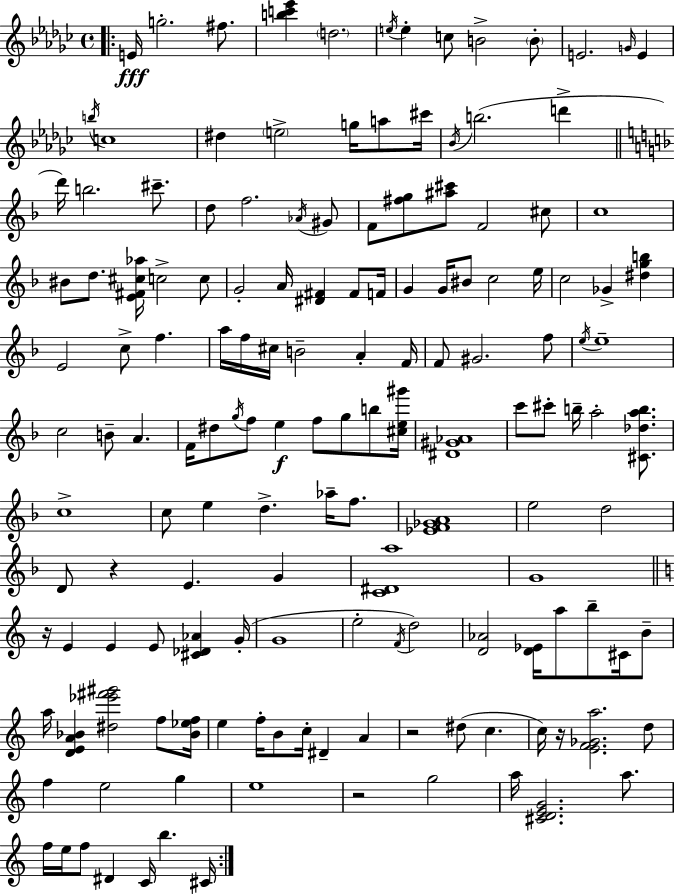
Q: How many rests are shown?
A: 5